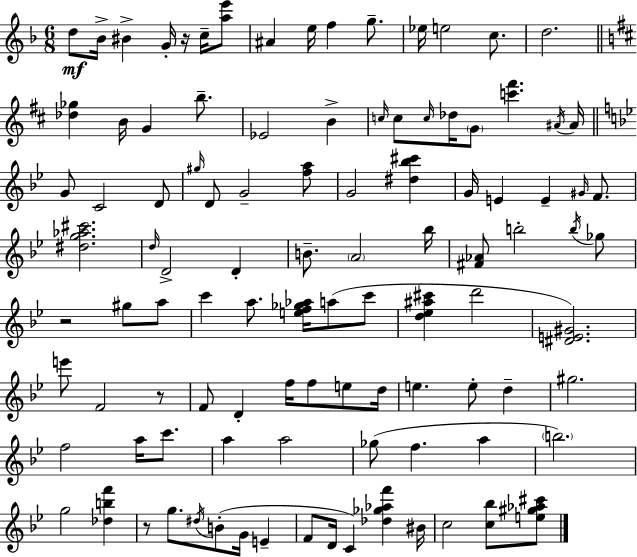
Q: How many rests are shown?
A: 4